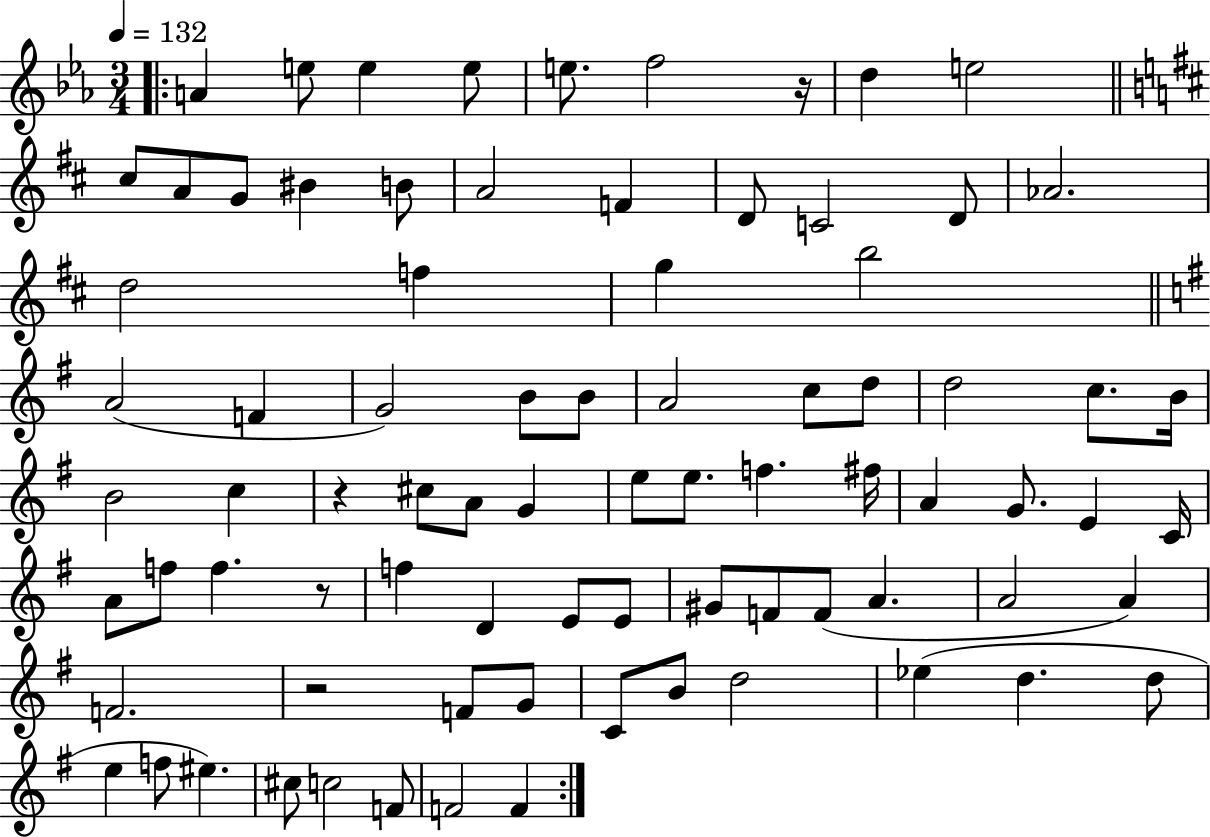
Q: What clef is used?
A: treble